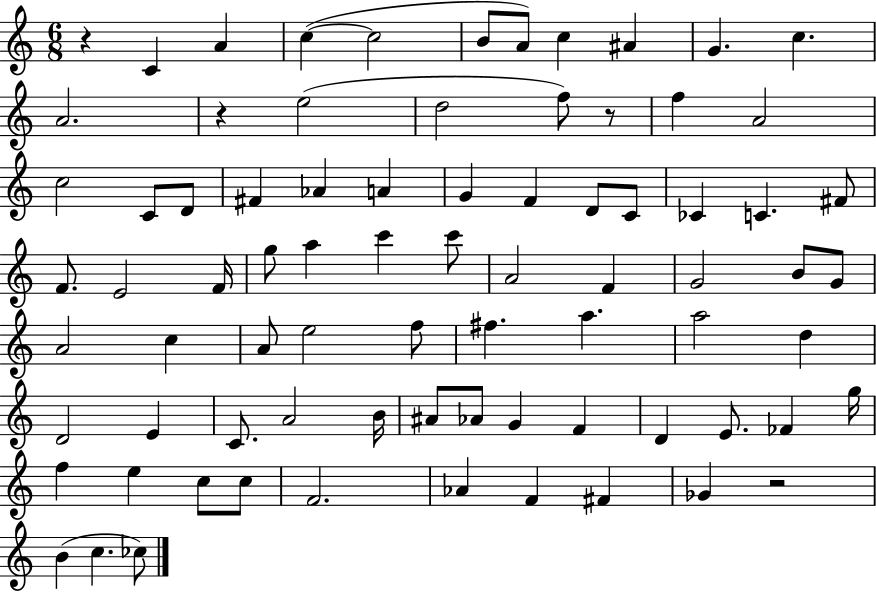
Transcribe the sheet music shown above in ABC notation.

X:1
T:
M:6/8
L:1/8
K:C
z2 C2 A2 | (c2- c4 | B A) c2 ^A2 | G3 c3 |
A6 | z2 (e4 | d4 f) z | f2 A4 |
c4 C D | ^F2 _A2 =A2 | G2 F2 D C | _C2 =C3 ^F |
F3/2 E4 F/2 | g a2 c'2 c' | A4 F2 | G4 B G |
A4 c2 | A e4 f | ^f3 a3 | a4 d2 |
D4 E2 | C3/2 A4 B/2 | ^A _A G2 F2 | D2 E3/2 _F2 g/2 |
f2 e2 c c | F6 | _A2 F2 ^F2 | _G2 z4 |
(B2 c3 _c) |]